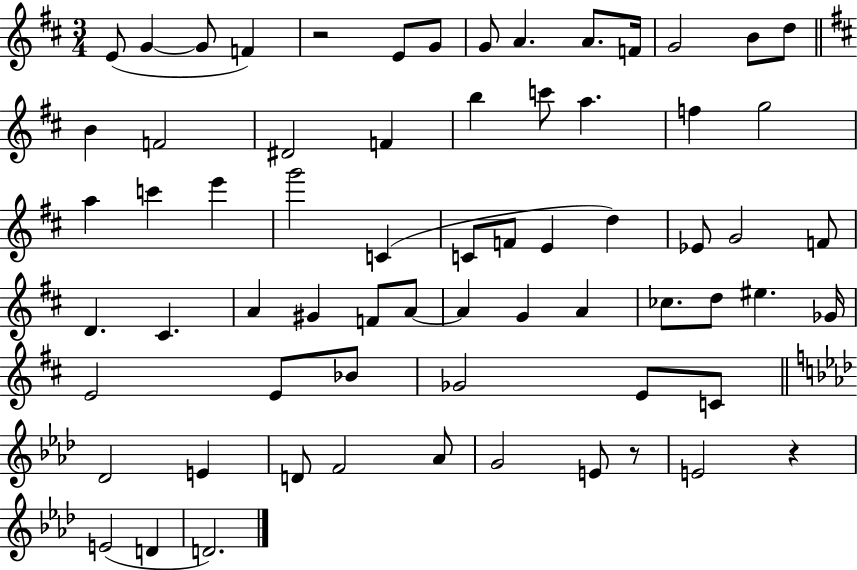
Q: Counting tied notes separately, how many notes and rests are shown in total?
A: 67